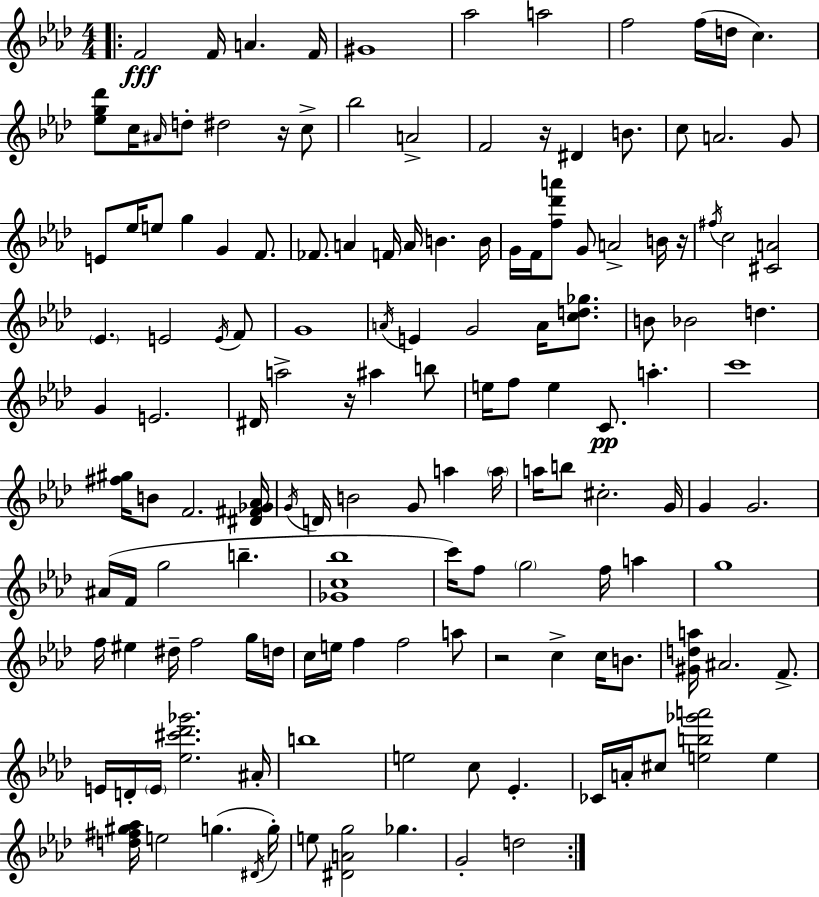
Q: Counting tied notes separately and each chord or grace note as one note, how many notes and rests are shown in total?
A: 144